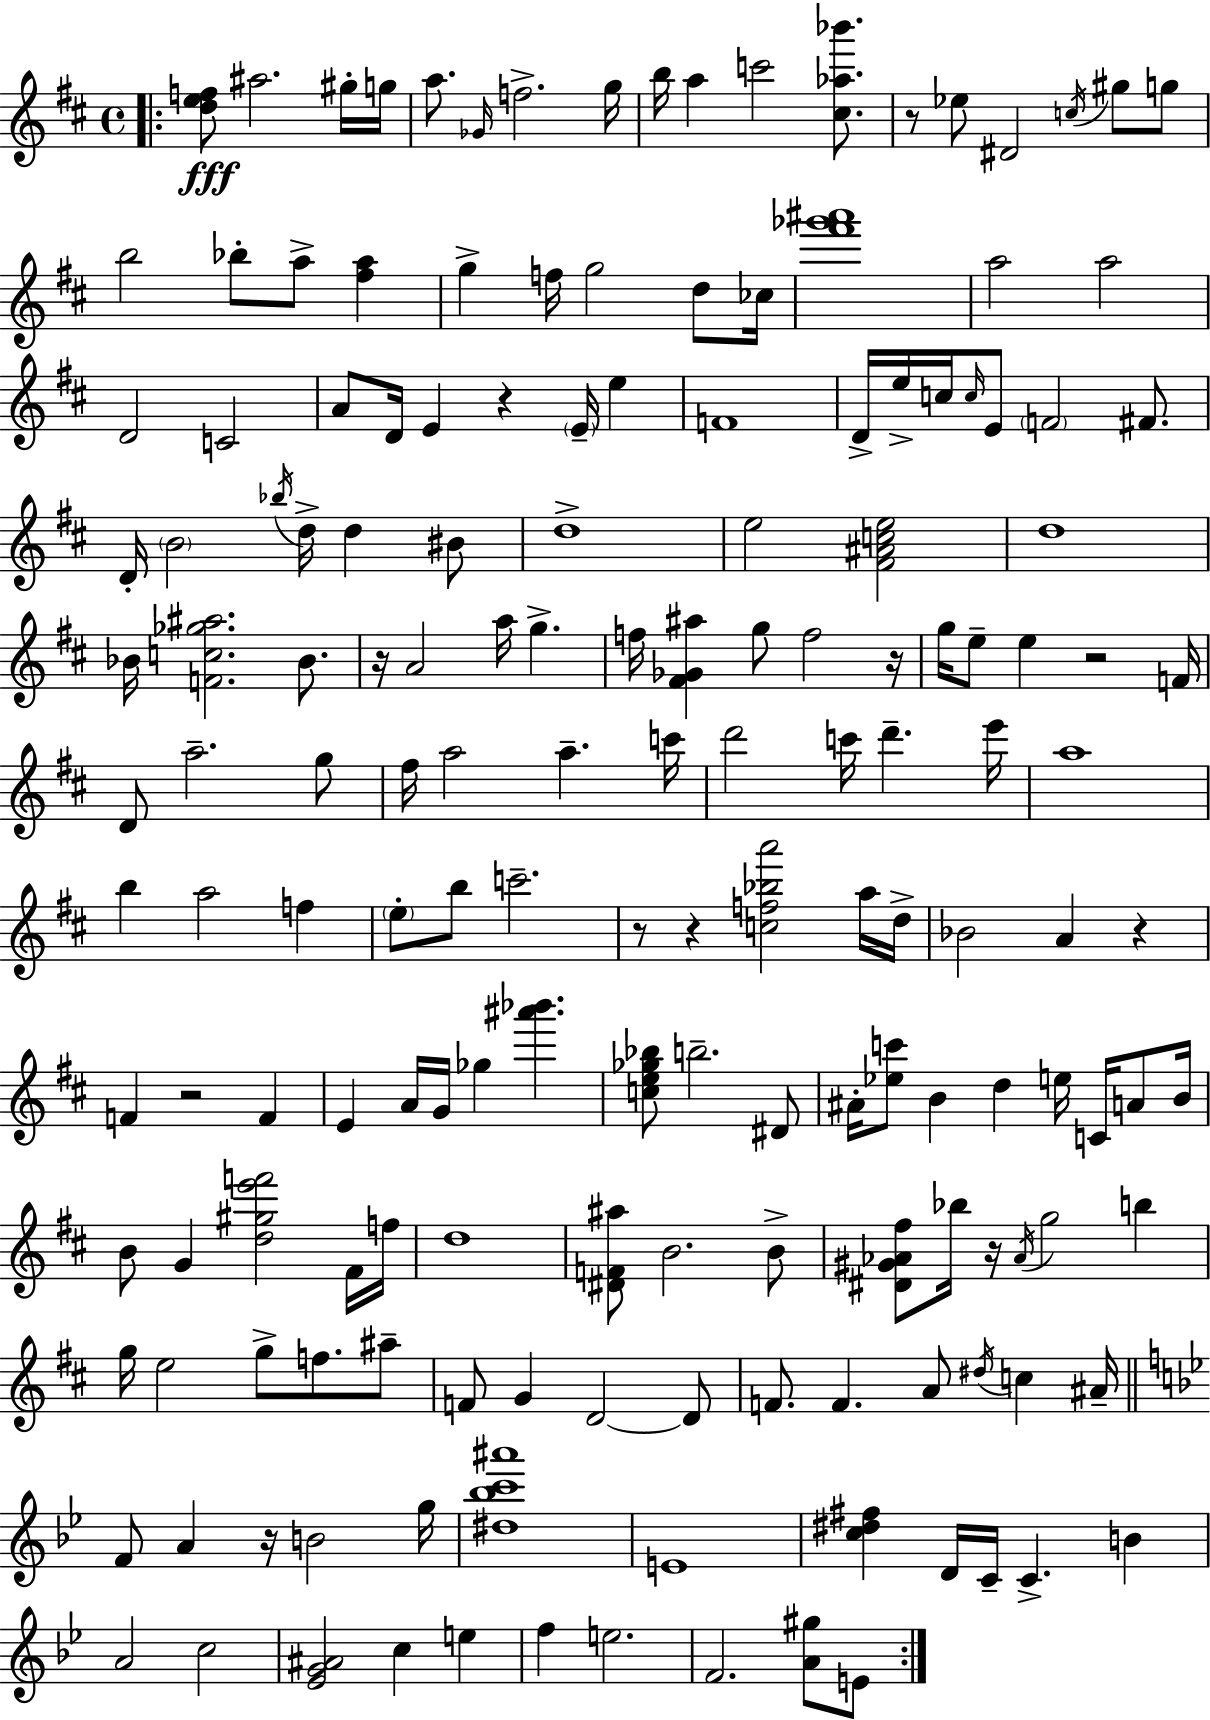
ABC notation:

X:1
T:
M:C
L:1/8
K:D
|: !fff![de=f] ^a6 .^g/2 =g/2 | a3/2 {_G/2} !accent!=f6 =g/2 | b/2 a2 =c'4 [^c_a_b']3/2 | z _e ^D4 {/=c/2} ^g =g |
b4 ._b !accent!a [fa]2 | !accent!g2 =f/2 g4 d _c/2 | [f'_g'^a']8 | a4 a4 |
D4 =C4 | A D/2 E2 z2 !tenuto!E/2 e2 | =F8 | !accent!D/2 !accent!e/2 =c/2 {=c/2} E =F4 ^F3/2 |
.D/2 B4 {/_b/2} !accent!d/2 d2 ^B | !accent!d8 | e4 [F^A=ce]4 | d8 |
_B/2 [=F=c_g^a]6 _B3/2 | z/2 A4 a/2 !accent!g3 | =f/2 [^F_G^a]2 =g =f4 z/2 | g/2 !tenuto!e e2 z4 =F/2 |
D !tenuto!a6 g | f/2 a4 !tenuto!a3 =c'/2 | d'4 =c'/2 !tenuto!d'3 e'/2 | a8 |
b2 a4 =f2 | .e b !tenuto!=c'6 | z z2 [=c=f_ba']4 a/2 !accent!d/2 | _B4 A2 z2 |
=F2 z4 =F2 | E2 A/2 G/2 _g2 [^a'_b']3 | [=ce_g_b] !tenuto!=b6 ^D | .^A/2 [_e=c'] B2 d2 =e/2 =C/2 =A B/2 |
B G2 [d^ge'=f']4 ^F/2 =f/2 | d8 | [^D=F^a] B6 !accent!B | [^D^G_Af] _b/2 z/2 {/_A/2} =g4 =b2 |
g/2 e4 !accent!g =f3/2 !tenuto!^a | =F G2 D4- D | =F3/2 =F3 A {/^d/2} =c2 !tenuto!^A/2 ||
K:Bb
F A2 z/2 =B4 g/2 | [^dbc'^a']8 | =E8 | [c^d^f]2 =D/2 !tenuto!C/2 !accent!C3 =B2 |
A4 c4 | [EG^A]4 c2 =e2 | f2 =e6 | F6 [A^g] =E :|